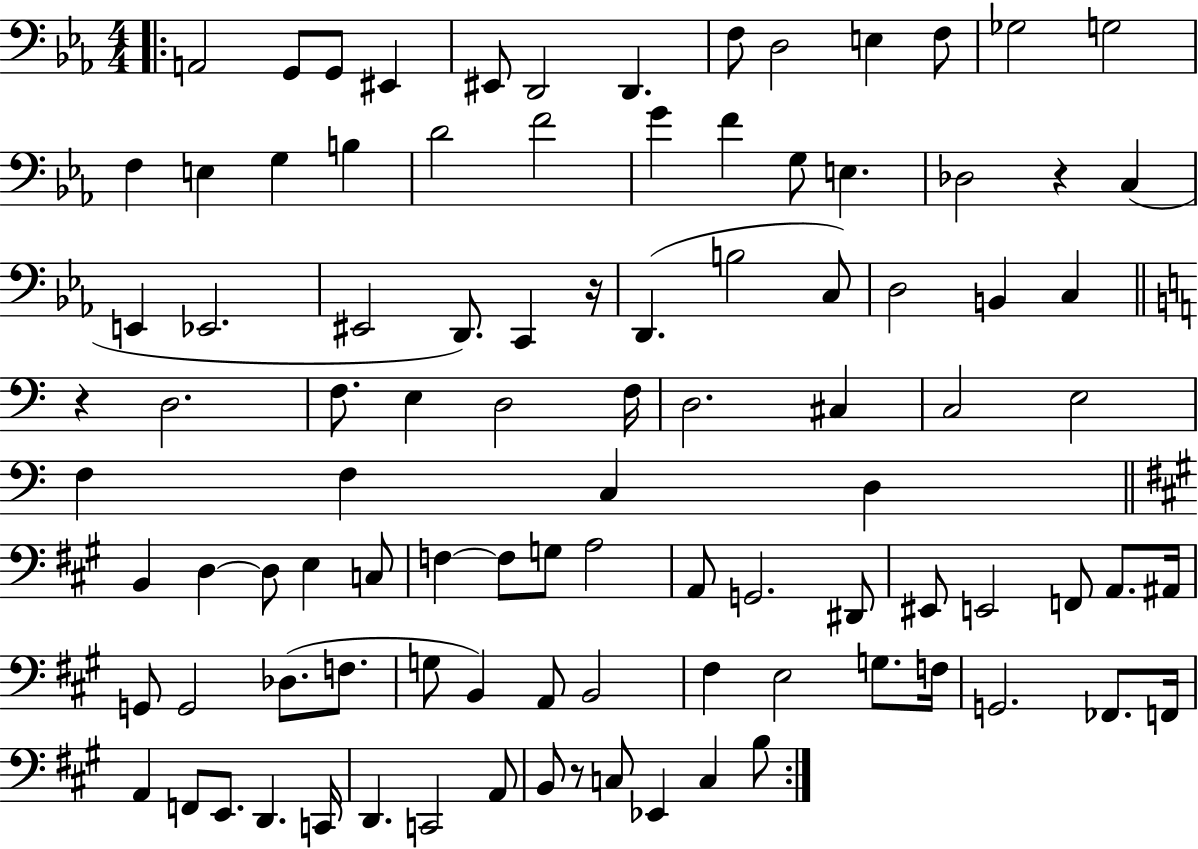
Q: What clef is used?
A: bass